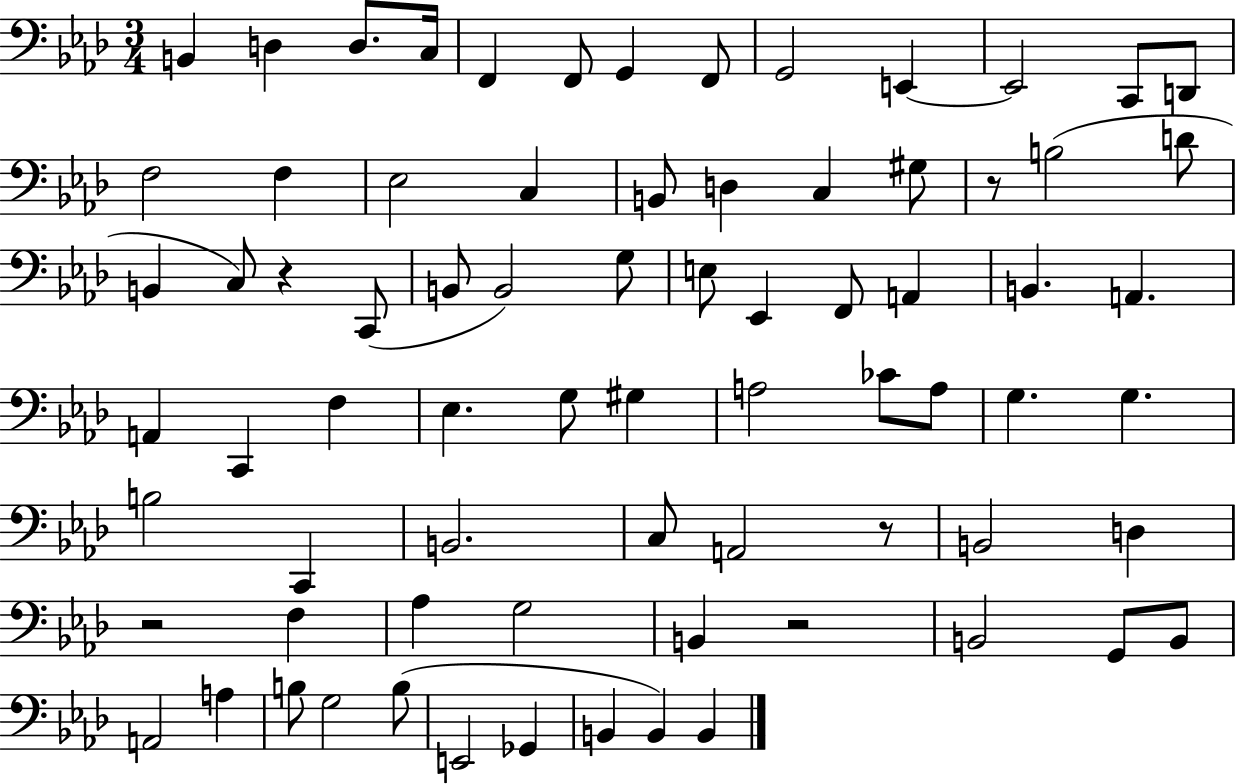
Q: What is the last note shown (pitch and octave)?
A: B2